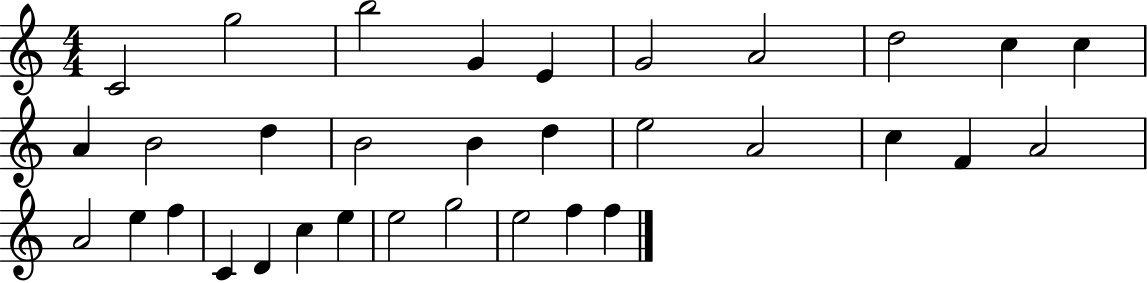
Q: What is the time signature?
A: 4/4